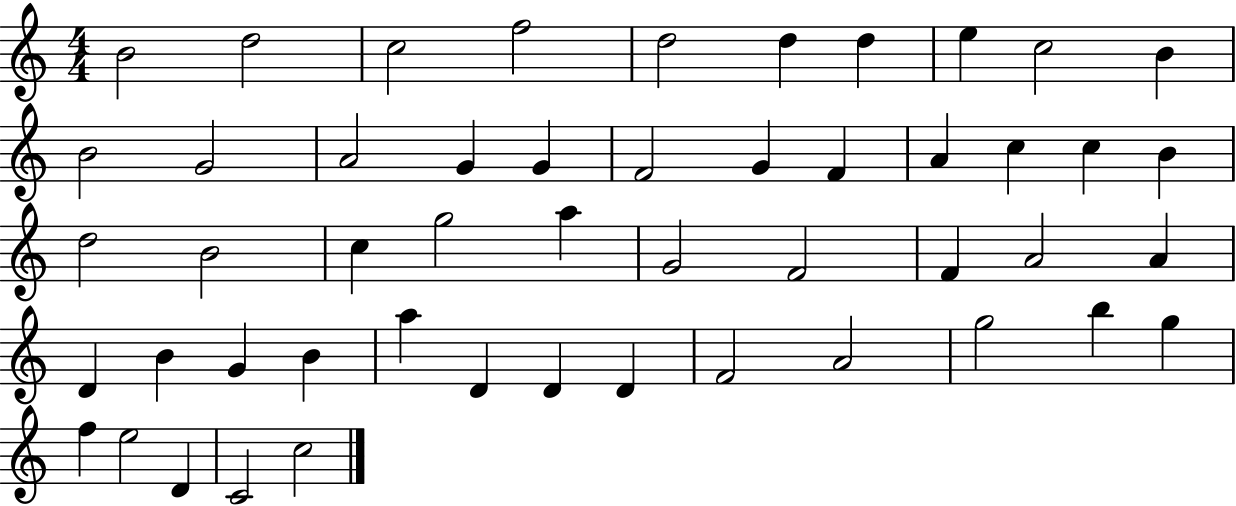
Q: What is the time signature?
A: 4/4